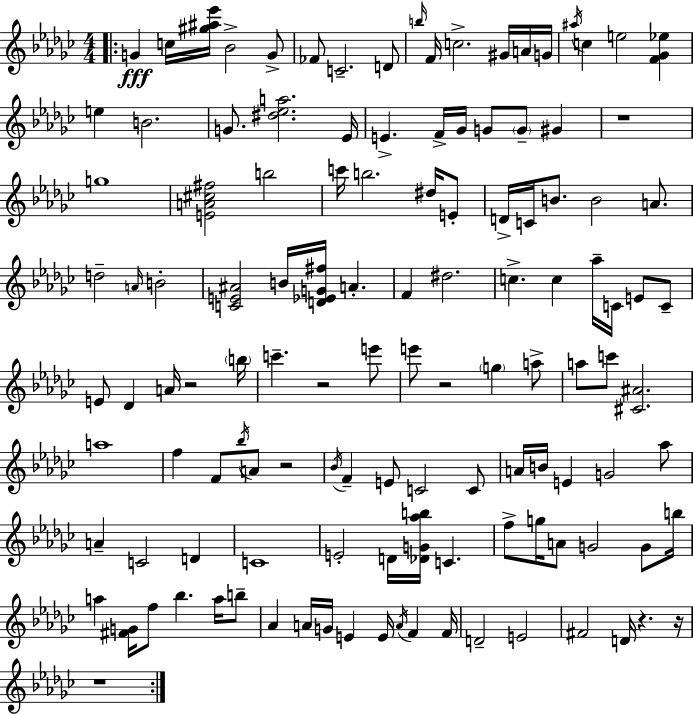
{
  \clef treble
  \numericTimeSignature
  \time 4/4
  \key ees \minor
  \repeat volta 2 { \bar ".|:" g'4\fff c''16 <gis'' ais'' ees'''>16 bes'2-> g'8-> | fes'8 c'2.-- d'8 | \grace { b''16 } f'16 c''2.-> gis'16 a'16 g'16 | \acciaccatura { ais''16 } c''4 e''2 <f' ges' ees''>4 | \break e''4 b'2. | g'8. <dis'' ees'' a''>2. ees'16 | e'4.-> f'16-> ges'16 g'8 \parenthesize g'8-- gis'4 | r1 | \break g''1 | <e' a' cis'' fis''>2 b''2 | c'''16 b''2. dis''16 e'8-. | d'16-> c'16 b'8. b'2 a'8. | \break d''2-- \grace { a'16 } b'2-. | <c' e' ais'>2 b'16 <d' ees' g' fis''>16 a'4.-. | f'4 dis''2. | c''4.-> c''4 aes''16-- c'16 e'8 c'8-- | \break e'8 des'4 a'16 r2 \parenthesize b''16 | c'''4.-- r2 e'''8 | e'''8 r2 \parenthesize g''4 a''8-> | a''8 c'''8 <cis' ais'>2. | \break a''1 | f''4 f'8 \acciaccatura { bes''16 } a'8 r2 | \acciaccatura { bes'16 } f'4-- e'8 c'2 c'8 | a'16 b'16 e'4 g'2 aes''8 | \break a'4-- c'2 d'4 | c'1 | e'2-. d'16 <des' g' aes'' b''>16 c'4. | f''8-> g''16 a'8 g'2 g'8 b''16 | \break a''4 <fis' g'>16 f''8 bes''4. a''16 b''8-- | aes'4 a'16 g'16 e'4 e'16 \acciaccatura { a'16 } f'4 f'16 | d'2-- e'2 | fis'2 d'16 r4. r16 | \break r1 | }
}